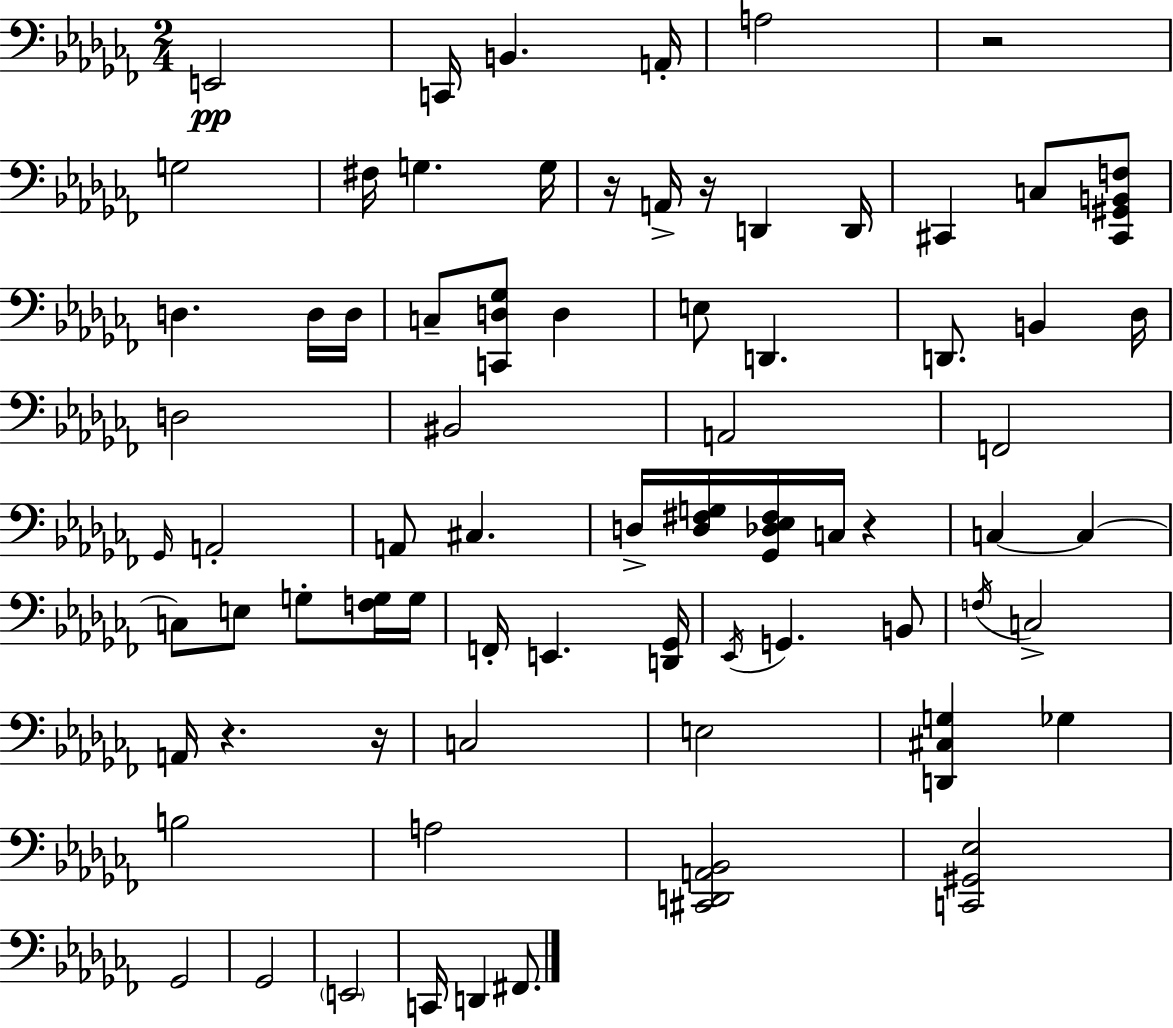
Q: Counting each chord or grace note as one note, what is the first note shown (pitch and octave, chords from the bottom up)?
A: E2